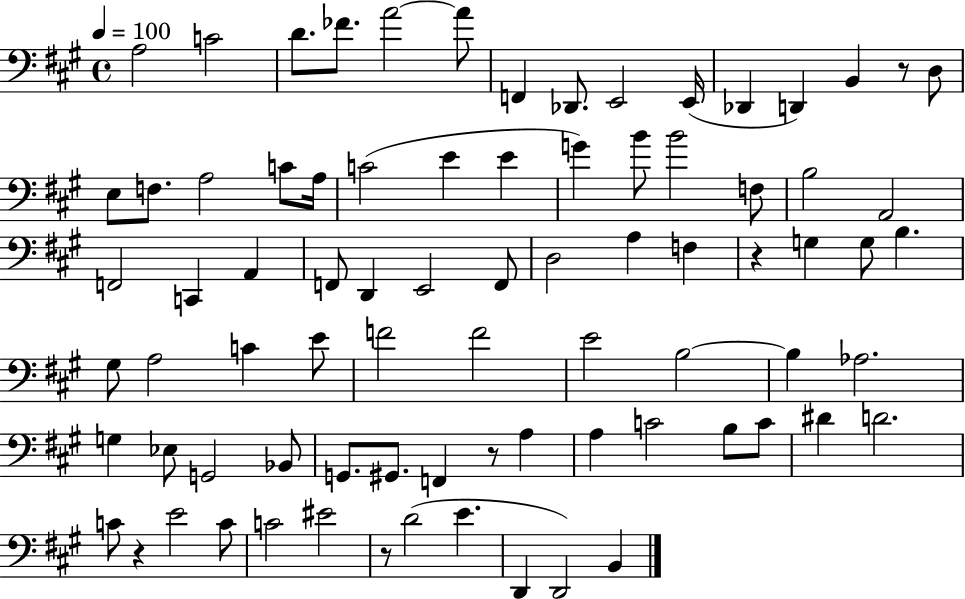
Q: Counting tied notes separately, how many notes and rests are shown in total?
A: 80